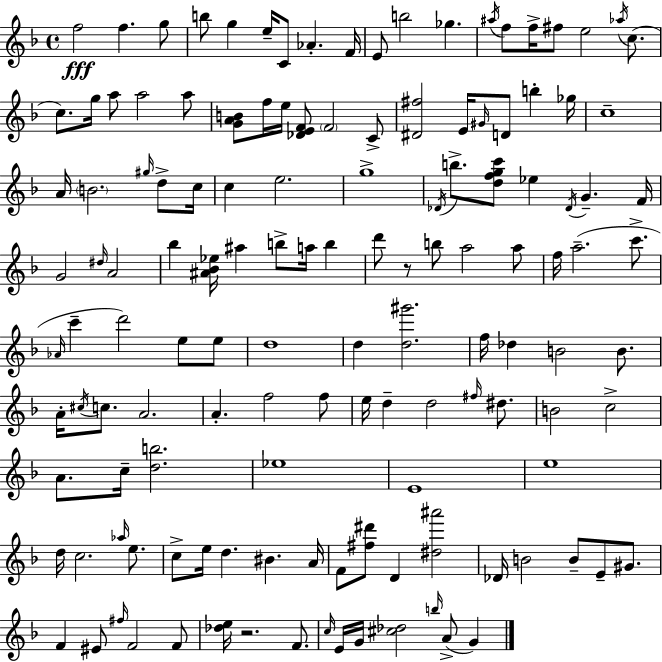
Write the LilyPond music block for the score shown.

{
  \clef treble
  \time 4/4
  \defaultTimeSignature
  \key f \major
  f''2\fff f''4. g''8 | b''8 g''4 e''16-- c'8 aes'4.-. f'16 | e'8 b''2 ges''4. | \acciaccatura { ais''16 } f''8 f''16-> fis''8 e''2 \acciaccatura { aes''16 }( c''8. | \break c''8.) g''16 a''8 a''2 a''8 | <g' a' b'>8 f''16 e''16 <des' e' f'>8 \parenthesize f'2 c'8-> | <dis' fis''>2 e'16 \grace { gis'16 } d'8 b''4-. ges''16 | c''1-- | \break a'16 \parenthesize b'2. \grace { gis''16 } d''8-> c''16 | c''4 e''2. | g''1-> | \acciaccatura { des'16 } b''8.-> <d'' f'' g'' c'''>8 ees''4 \acciaccatura { des'16 } g'4.-- f'16 | \break g'2 \grace { dis''16 } a'2 | bes''4 <ais' bes' ees''>16 ais''4 b''8-> a''16 b''4 | d'''8 r8 b''8 a''2 a''8 | f''16 a''2.--( c'''8.-> | \break \grace { aes'16 } c'''4-- d'''2) e''8 e''8 | d''1 | d''4 <d'' gis'''>2. | f''16 des''4 b'2 b'8. | \break a'16-. \acciaccatura { cis''16 } c''8. a'2. | a'4.-. f''2 f''8 | e''16 d''4-- d''2 \grace { fis''16 } dis''8. | b'2 c''2-> | \break a'8. c''16-- <d'' b''>2. | ees''1 | e'1 | e''1 | \break d''16 c''2. \grace { aes''16 } e''8. | c''8-> e''16 d''4. bis'4. a'16 | f'8 <fis'' dis'''>8 d'4 <dis'' ais'''>2 | des'16 b'2 b'8-- e'8-- gis'8. | \break f'4 eis'8 \grace { fis''16 } f'2 f'8 | <des'' e''>16 r2. f'8. | \grace { c''16 } e'16 g'16 <cis'' des''>2 \grace { b''16 }( a'8-> g'4) | \bar "|."
}